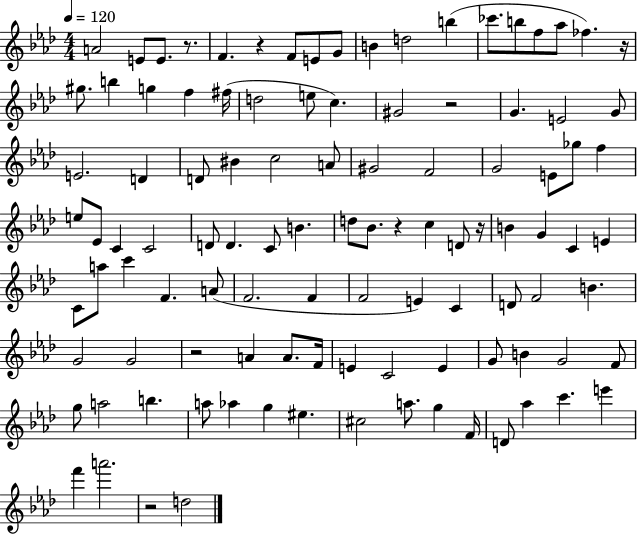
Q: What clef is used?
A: treble